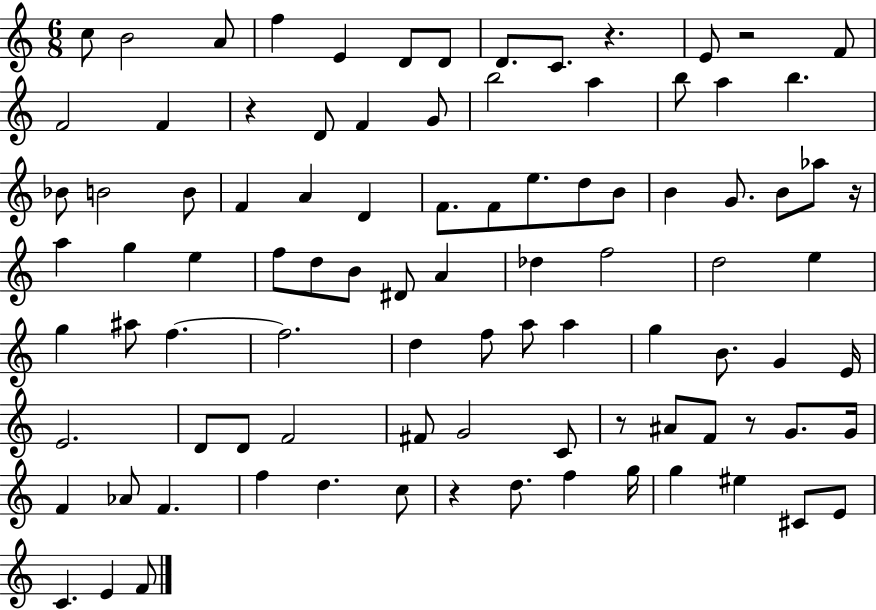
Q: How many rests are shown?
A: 7